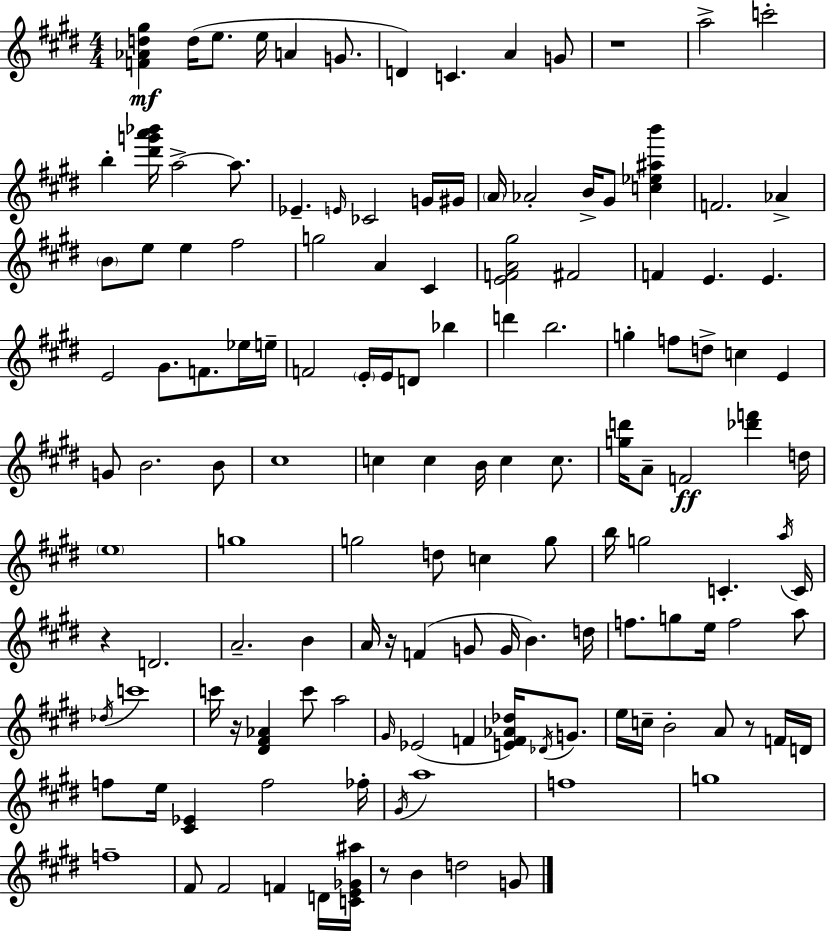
[F4,Ab4,D5,G#5]/q D5/s E5/e. E5/s A4/q G4/e. D4/q C4/q. A4/q G4/e R/w A5/h C6/h B5/q [D#6,G6,A6,Bb6]/s A5/h A5/e. Eb4/q. {E4/s} Cb4/h G4/s G#4/s A4/s Ab4/h B4/s G#4/e [C5,Eb5,A#5,B6]/q F4/h. Ab4/q B4/e E5/e E5/q F#5/h G5/h A4/q C#4/q [E4,F4,A4,G#5]/h F#4/h F4/q E4/q. E4/q. E4/h G#4/e. F4/e. Eb5/s E5/s F4/h E4/s E4/s D4/e Bb5/q D6/q B5/h. G5/q F5/e D5/e C5/q E4/q G4/e B4/h. B4/e C#5/w C5/q C5/q B4/s C5/q C5/e. [G5,D6]/s A4/e F4/h [Db6,F6]/q D5/s E5/w G5/w G5/h D5/e C5/q G5/e B5/s G5/h C4/q. {A5/s} C4/s R/q D4/h. A4/h. B4/q A4/s R/s F4/q G4/e G4/s B4/q. D5/s F5/e. G5/e E5/s F5/h A5/e {Db5/s} C6/w C6/s R/s [D#4,F#4,Ab4]/q C6/e A5/h {G#4/s} Eb4/h F4/q [E4,F4,Ab4,Db5]/s {Db4/s} G4/e. E5/s C5/s B4/h A4/e R/e F4/s D4/s F5/e E5/s [C#4,Eb4]/q F5/h Fb5/s {G#4/s} A5/w F5/w G5/w F5/w F#4/e F#4/h F4/q D4/s [C4,E4,Gb4,A#5]/s R/e B4/q D5/h G4/e